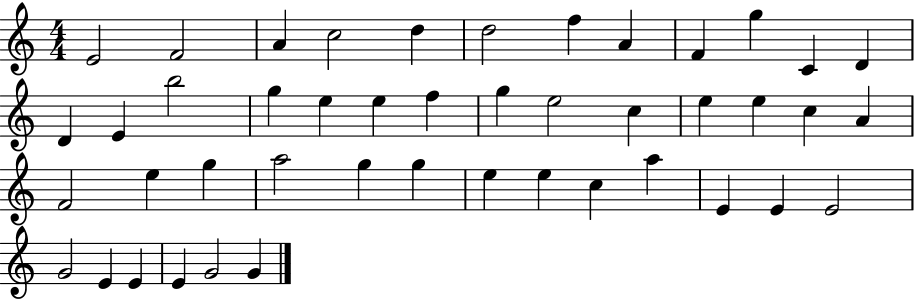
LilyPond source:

{
  \clef treble
  \numericTimeSignature
  \time 4/4
  \key c \major
  e'2 f'2 | a'4 c''2 d''4 | d''2 f''4 a'4 | f'4 g''4 c'4 d'4 | \break d'4 e'4 b''2 | g''4 e''4 e''4 f''4 | g''4 e''2 c''4 | e''4 e''4 c''4 a'4 | \break f'2 e''4 g''4 | a''2 g''4 g''4 | e''4 e''4 c''4 a''4 | e'4 e'4 e'2 | \break g'2 e'4 e'4 | e'4 g'2 g'4 | \bar "|."
}